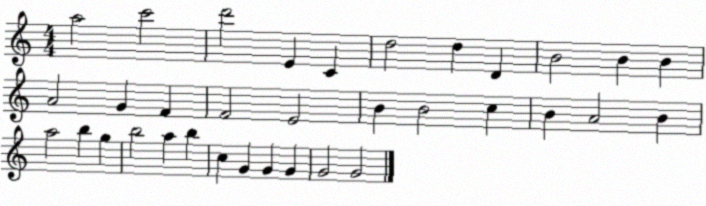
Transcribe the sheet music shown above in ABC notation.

X:1
T:
M:4/4
L:1/8
K:C
a4 c'4 | d'4 E2 C2 | d4 d2 D2 | B4 B2 B2 |
A4 G2 F2 | F4 E4 | B2 B4 c2 | B2 A4 B2 |
a4 b2 g2 | b4 a2 b2 | c2 G2 G2 G2 | G4 G4 |]